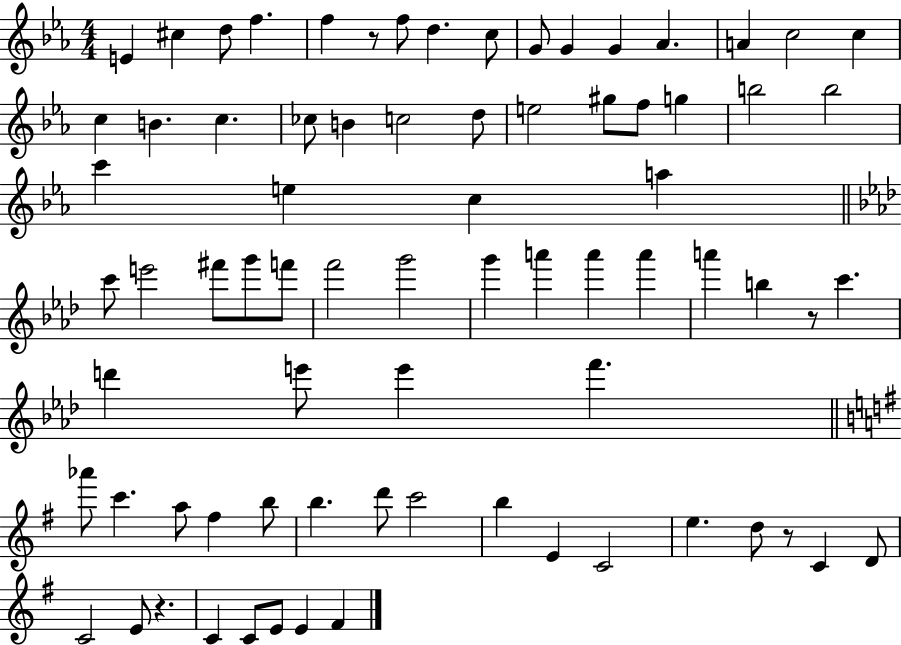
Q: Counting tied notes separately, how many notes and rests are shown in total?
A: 76